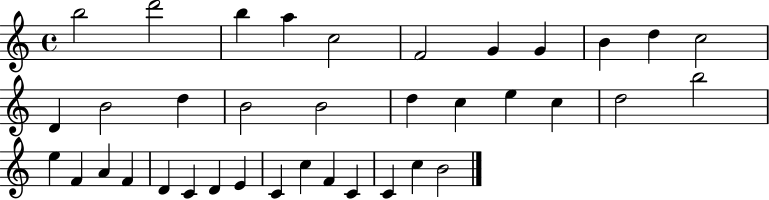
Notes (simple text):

B5/h D6/h B5/q A5/q C5/h F4/h G4/q G4/q B4/q D5/q C5/h D4/q B4/h D5/q B4/h B4/h D5/q C5/q E5/q C5/q D5/h B5/h E5/q F4/q A4/q F4/q D4/q C4/q D4/q E4/q C4/q C5/q F4/q C4/q C4/q C5/q B4/h